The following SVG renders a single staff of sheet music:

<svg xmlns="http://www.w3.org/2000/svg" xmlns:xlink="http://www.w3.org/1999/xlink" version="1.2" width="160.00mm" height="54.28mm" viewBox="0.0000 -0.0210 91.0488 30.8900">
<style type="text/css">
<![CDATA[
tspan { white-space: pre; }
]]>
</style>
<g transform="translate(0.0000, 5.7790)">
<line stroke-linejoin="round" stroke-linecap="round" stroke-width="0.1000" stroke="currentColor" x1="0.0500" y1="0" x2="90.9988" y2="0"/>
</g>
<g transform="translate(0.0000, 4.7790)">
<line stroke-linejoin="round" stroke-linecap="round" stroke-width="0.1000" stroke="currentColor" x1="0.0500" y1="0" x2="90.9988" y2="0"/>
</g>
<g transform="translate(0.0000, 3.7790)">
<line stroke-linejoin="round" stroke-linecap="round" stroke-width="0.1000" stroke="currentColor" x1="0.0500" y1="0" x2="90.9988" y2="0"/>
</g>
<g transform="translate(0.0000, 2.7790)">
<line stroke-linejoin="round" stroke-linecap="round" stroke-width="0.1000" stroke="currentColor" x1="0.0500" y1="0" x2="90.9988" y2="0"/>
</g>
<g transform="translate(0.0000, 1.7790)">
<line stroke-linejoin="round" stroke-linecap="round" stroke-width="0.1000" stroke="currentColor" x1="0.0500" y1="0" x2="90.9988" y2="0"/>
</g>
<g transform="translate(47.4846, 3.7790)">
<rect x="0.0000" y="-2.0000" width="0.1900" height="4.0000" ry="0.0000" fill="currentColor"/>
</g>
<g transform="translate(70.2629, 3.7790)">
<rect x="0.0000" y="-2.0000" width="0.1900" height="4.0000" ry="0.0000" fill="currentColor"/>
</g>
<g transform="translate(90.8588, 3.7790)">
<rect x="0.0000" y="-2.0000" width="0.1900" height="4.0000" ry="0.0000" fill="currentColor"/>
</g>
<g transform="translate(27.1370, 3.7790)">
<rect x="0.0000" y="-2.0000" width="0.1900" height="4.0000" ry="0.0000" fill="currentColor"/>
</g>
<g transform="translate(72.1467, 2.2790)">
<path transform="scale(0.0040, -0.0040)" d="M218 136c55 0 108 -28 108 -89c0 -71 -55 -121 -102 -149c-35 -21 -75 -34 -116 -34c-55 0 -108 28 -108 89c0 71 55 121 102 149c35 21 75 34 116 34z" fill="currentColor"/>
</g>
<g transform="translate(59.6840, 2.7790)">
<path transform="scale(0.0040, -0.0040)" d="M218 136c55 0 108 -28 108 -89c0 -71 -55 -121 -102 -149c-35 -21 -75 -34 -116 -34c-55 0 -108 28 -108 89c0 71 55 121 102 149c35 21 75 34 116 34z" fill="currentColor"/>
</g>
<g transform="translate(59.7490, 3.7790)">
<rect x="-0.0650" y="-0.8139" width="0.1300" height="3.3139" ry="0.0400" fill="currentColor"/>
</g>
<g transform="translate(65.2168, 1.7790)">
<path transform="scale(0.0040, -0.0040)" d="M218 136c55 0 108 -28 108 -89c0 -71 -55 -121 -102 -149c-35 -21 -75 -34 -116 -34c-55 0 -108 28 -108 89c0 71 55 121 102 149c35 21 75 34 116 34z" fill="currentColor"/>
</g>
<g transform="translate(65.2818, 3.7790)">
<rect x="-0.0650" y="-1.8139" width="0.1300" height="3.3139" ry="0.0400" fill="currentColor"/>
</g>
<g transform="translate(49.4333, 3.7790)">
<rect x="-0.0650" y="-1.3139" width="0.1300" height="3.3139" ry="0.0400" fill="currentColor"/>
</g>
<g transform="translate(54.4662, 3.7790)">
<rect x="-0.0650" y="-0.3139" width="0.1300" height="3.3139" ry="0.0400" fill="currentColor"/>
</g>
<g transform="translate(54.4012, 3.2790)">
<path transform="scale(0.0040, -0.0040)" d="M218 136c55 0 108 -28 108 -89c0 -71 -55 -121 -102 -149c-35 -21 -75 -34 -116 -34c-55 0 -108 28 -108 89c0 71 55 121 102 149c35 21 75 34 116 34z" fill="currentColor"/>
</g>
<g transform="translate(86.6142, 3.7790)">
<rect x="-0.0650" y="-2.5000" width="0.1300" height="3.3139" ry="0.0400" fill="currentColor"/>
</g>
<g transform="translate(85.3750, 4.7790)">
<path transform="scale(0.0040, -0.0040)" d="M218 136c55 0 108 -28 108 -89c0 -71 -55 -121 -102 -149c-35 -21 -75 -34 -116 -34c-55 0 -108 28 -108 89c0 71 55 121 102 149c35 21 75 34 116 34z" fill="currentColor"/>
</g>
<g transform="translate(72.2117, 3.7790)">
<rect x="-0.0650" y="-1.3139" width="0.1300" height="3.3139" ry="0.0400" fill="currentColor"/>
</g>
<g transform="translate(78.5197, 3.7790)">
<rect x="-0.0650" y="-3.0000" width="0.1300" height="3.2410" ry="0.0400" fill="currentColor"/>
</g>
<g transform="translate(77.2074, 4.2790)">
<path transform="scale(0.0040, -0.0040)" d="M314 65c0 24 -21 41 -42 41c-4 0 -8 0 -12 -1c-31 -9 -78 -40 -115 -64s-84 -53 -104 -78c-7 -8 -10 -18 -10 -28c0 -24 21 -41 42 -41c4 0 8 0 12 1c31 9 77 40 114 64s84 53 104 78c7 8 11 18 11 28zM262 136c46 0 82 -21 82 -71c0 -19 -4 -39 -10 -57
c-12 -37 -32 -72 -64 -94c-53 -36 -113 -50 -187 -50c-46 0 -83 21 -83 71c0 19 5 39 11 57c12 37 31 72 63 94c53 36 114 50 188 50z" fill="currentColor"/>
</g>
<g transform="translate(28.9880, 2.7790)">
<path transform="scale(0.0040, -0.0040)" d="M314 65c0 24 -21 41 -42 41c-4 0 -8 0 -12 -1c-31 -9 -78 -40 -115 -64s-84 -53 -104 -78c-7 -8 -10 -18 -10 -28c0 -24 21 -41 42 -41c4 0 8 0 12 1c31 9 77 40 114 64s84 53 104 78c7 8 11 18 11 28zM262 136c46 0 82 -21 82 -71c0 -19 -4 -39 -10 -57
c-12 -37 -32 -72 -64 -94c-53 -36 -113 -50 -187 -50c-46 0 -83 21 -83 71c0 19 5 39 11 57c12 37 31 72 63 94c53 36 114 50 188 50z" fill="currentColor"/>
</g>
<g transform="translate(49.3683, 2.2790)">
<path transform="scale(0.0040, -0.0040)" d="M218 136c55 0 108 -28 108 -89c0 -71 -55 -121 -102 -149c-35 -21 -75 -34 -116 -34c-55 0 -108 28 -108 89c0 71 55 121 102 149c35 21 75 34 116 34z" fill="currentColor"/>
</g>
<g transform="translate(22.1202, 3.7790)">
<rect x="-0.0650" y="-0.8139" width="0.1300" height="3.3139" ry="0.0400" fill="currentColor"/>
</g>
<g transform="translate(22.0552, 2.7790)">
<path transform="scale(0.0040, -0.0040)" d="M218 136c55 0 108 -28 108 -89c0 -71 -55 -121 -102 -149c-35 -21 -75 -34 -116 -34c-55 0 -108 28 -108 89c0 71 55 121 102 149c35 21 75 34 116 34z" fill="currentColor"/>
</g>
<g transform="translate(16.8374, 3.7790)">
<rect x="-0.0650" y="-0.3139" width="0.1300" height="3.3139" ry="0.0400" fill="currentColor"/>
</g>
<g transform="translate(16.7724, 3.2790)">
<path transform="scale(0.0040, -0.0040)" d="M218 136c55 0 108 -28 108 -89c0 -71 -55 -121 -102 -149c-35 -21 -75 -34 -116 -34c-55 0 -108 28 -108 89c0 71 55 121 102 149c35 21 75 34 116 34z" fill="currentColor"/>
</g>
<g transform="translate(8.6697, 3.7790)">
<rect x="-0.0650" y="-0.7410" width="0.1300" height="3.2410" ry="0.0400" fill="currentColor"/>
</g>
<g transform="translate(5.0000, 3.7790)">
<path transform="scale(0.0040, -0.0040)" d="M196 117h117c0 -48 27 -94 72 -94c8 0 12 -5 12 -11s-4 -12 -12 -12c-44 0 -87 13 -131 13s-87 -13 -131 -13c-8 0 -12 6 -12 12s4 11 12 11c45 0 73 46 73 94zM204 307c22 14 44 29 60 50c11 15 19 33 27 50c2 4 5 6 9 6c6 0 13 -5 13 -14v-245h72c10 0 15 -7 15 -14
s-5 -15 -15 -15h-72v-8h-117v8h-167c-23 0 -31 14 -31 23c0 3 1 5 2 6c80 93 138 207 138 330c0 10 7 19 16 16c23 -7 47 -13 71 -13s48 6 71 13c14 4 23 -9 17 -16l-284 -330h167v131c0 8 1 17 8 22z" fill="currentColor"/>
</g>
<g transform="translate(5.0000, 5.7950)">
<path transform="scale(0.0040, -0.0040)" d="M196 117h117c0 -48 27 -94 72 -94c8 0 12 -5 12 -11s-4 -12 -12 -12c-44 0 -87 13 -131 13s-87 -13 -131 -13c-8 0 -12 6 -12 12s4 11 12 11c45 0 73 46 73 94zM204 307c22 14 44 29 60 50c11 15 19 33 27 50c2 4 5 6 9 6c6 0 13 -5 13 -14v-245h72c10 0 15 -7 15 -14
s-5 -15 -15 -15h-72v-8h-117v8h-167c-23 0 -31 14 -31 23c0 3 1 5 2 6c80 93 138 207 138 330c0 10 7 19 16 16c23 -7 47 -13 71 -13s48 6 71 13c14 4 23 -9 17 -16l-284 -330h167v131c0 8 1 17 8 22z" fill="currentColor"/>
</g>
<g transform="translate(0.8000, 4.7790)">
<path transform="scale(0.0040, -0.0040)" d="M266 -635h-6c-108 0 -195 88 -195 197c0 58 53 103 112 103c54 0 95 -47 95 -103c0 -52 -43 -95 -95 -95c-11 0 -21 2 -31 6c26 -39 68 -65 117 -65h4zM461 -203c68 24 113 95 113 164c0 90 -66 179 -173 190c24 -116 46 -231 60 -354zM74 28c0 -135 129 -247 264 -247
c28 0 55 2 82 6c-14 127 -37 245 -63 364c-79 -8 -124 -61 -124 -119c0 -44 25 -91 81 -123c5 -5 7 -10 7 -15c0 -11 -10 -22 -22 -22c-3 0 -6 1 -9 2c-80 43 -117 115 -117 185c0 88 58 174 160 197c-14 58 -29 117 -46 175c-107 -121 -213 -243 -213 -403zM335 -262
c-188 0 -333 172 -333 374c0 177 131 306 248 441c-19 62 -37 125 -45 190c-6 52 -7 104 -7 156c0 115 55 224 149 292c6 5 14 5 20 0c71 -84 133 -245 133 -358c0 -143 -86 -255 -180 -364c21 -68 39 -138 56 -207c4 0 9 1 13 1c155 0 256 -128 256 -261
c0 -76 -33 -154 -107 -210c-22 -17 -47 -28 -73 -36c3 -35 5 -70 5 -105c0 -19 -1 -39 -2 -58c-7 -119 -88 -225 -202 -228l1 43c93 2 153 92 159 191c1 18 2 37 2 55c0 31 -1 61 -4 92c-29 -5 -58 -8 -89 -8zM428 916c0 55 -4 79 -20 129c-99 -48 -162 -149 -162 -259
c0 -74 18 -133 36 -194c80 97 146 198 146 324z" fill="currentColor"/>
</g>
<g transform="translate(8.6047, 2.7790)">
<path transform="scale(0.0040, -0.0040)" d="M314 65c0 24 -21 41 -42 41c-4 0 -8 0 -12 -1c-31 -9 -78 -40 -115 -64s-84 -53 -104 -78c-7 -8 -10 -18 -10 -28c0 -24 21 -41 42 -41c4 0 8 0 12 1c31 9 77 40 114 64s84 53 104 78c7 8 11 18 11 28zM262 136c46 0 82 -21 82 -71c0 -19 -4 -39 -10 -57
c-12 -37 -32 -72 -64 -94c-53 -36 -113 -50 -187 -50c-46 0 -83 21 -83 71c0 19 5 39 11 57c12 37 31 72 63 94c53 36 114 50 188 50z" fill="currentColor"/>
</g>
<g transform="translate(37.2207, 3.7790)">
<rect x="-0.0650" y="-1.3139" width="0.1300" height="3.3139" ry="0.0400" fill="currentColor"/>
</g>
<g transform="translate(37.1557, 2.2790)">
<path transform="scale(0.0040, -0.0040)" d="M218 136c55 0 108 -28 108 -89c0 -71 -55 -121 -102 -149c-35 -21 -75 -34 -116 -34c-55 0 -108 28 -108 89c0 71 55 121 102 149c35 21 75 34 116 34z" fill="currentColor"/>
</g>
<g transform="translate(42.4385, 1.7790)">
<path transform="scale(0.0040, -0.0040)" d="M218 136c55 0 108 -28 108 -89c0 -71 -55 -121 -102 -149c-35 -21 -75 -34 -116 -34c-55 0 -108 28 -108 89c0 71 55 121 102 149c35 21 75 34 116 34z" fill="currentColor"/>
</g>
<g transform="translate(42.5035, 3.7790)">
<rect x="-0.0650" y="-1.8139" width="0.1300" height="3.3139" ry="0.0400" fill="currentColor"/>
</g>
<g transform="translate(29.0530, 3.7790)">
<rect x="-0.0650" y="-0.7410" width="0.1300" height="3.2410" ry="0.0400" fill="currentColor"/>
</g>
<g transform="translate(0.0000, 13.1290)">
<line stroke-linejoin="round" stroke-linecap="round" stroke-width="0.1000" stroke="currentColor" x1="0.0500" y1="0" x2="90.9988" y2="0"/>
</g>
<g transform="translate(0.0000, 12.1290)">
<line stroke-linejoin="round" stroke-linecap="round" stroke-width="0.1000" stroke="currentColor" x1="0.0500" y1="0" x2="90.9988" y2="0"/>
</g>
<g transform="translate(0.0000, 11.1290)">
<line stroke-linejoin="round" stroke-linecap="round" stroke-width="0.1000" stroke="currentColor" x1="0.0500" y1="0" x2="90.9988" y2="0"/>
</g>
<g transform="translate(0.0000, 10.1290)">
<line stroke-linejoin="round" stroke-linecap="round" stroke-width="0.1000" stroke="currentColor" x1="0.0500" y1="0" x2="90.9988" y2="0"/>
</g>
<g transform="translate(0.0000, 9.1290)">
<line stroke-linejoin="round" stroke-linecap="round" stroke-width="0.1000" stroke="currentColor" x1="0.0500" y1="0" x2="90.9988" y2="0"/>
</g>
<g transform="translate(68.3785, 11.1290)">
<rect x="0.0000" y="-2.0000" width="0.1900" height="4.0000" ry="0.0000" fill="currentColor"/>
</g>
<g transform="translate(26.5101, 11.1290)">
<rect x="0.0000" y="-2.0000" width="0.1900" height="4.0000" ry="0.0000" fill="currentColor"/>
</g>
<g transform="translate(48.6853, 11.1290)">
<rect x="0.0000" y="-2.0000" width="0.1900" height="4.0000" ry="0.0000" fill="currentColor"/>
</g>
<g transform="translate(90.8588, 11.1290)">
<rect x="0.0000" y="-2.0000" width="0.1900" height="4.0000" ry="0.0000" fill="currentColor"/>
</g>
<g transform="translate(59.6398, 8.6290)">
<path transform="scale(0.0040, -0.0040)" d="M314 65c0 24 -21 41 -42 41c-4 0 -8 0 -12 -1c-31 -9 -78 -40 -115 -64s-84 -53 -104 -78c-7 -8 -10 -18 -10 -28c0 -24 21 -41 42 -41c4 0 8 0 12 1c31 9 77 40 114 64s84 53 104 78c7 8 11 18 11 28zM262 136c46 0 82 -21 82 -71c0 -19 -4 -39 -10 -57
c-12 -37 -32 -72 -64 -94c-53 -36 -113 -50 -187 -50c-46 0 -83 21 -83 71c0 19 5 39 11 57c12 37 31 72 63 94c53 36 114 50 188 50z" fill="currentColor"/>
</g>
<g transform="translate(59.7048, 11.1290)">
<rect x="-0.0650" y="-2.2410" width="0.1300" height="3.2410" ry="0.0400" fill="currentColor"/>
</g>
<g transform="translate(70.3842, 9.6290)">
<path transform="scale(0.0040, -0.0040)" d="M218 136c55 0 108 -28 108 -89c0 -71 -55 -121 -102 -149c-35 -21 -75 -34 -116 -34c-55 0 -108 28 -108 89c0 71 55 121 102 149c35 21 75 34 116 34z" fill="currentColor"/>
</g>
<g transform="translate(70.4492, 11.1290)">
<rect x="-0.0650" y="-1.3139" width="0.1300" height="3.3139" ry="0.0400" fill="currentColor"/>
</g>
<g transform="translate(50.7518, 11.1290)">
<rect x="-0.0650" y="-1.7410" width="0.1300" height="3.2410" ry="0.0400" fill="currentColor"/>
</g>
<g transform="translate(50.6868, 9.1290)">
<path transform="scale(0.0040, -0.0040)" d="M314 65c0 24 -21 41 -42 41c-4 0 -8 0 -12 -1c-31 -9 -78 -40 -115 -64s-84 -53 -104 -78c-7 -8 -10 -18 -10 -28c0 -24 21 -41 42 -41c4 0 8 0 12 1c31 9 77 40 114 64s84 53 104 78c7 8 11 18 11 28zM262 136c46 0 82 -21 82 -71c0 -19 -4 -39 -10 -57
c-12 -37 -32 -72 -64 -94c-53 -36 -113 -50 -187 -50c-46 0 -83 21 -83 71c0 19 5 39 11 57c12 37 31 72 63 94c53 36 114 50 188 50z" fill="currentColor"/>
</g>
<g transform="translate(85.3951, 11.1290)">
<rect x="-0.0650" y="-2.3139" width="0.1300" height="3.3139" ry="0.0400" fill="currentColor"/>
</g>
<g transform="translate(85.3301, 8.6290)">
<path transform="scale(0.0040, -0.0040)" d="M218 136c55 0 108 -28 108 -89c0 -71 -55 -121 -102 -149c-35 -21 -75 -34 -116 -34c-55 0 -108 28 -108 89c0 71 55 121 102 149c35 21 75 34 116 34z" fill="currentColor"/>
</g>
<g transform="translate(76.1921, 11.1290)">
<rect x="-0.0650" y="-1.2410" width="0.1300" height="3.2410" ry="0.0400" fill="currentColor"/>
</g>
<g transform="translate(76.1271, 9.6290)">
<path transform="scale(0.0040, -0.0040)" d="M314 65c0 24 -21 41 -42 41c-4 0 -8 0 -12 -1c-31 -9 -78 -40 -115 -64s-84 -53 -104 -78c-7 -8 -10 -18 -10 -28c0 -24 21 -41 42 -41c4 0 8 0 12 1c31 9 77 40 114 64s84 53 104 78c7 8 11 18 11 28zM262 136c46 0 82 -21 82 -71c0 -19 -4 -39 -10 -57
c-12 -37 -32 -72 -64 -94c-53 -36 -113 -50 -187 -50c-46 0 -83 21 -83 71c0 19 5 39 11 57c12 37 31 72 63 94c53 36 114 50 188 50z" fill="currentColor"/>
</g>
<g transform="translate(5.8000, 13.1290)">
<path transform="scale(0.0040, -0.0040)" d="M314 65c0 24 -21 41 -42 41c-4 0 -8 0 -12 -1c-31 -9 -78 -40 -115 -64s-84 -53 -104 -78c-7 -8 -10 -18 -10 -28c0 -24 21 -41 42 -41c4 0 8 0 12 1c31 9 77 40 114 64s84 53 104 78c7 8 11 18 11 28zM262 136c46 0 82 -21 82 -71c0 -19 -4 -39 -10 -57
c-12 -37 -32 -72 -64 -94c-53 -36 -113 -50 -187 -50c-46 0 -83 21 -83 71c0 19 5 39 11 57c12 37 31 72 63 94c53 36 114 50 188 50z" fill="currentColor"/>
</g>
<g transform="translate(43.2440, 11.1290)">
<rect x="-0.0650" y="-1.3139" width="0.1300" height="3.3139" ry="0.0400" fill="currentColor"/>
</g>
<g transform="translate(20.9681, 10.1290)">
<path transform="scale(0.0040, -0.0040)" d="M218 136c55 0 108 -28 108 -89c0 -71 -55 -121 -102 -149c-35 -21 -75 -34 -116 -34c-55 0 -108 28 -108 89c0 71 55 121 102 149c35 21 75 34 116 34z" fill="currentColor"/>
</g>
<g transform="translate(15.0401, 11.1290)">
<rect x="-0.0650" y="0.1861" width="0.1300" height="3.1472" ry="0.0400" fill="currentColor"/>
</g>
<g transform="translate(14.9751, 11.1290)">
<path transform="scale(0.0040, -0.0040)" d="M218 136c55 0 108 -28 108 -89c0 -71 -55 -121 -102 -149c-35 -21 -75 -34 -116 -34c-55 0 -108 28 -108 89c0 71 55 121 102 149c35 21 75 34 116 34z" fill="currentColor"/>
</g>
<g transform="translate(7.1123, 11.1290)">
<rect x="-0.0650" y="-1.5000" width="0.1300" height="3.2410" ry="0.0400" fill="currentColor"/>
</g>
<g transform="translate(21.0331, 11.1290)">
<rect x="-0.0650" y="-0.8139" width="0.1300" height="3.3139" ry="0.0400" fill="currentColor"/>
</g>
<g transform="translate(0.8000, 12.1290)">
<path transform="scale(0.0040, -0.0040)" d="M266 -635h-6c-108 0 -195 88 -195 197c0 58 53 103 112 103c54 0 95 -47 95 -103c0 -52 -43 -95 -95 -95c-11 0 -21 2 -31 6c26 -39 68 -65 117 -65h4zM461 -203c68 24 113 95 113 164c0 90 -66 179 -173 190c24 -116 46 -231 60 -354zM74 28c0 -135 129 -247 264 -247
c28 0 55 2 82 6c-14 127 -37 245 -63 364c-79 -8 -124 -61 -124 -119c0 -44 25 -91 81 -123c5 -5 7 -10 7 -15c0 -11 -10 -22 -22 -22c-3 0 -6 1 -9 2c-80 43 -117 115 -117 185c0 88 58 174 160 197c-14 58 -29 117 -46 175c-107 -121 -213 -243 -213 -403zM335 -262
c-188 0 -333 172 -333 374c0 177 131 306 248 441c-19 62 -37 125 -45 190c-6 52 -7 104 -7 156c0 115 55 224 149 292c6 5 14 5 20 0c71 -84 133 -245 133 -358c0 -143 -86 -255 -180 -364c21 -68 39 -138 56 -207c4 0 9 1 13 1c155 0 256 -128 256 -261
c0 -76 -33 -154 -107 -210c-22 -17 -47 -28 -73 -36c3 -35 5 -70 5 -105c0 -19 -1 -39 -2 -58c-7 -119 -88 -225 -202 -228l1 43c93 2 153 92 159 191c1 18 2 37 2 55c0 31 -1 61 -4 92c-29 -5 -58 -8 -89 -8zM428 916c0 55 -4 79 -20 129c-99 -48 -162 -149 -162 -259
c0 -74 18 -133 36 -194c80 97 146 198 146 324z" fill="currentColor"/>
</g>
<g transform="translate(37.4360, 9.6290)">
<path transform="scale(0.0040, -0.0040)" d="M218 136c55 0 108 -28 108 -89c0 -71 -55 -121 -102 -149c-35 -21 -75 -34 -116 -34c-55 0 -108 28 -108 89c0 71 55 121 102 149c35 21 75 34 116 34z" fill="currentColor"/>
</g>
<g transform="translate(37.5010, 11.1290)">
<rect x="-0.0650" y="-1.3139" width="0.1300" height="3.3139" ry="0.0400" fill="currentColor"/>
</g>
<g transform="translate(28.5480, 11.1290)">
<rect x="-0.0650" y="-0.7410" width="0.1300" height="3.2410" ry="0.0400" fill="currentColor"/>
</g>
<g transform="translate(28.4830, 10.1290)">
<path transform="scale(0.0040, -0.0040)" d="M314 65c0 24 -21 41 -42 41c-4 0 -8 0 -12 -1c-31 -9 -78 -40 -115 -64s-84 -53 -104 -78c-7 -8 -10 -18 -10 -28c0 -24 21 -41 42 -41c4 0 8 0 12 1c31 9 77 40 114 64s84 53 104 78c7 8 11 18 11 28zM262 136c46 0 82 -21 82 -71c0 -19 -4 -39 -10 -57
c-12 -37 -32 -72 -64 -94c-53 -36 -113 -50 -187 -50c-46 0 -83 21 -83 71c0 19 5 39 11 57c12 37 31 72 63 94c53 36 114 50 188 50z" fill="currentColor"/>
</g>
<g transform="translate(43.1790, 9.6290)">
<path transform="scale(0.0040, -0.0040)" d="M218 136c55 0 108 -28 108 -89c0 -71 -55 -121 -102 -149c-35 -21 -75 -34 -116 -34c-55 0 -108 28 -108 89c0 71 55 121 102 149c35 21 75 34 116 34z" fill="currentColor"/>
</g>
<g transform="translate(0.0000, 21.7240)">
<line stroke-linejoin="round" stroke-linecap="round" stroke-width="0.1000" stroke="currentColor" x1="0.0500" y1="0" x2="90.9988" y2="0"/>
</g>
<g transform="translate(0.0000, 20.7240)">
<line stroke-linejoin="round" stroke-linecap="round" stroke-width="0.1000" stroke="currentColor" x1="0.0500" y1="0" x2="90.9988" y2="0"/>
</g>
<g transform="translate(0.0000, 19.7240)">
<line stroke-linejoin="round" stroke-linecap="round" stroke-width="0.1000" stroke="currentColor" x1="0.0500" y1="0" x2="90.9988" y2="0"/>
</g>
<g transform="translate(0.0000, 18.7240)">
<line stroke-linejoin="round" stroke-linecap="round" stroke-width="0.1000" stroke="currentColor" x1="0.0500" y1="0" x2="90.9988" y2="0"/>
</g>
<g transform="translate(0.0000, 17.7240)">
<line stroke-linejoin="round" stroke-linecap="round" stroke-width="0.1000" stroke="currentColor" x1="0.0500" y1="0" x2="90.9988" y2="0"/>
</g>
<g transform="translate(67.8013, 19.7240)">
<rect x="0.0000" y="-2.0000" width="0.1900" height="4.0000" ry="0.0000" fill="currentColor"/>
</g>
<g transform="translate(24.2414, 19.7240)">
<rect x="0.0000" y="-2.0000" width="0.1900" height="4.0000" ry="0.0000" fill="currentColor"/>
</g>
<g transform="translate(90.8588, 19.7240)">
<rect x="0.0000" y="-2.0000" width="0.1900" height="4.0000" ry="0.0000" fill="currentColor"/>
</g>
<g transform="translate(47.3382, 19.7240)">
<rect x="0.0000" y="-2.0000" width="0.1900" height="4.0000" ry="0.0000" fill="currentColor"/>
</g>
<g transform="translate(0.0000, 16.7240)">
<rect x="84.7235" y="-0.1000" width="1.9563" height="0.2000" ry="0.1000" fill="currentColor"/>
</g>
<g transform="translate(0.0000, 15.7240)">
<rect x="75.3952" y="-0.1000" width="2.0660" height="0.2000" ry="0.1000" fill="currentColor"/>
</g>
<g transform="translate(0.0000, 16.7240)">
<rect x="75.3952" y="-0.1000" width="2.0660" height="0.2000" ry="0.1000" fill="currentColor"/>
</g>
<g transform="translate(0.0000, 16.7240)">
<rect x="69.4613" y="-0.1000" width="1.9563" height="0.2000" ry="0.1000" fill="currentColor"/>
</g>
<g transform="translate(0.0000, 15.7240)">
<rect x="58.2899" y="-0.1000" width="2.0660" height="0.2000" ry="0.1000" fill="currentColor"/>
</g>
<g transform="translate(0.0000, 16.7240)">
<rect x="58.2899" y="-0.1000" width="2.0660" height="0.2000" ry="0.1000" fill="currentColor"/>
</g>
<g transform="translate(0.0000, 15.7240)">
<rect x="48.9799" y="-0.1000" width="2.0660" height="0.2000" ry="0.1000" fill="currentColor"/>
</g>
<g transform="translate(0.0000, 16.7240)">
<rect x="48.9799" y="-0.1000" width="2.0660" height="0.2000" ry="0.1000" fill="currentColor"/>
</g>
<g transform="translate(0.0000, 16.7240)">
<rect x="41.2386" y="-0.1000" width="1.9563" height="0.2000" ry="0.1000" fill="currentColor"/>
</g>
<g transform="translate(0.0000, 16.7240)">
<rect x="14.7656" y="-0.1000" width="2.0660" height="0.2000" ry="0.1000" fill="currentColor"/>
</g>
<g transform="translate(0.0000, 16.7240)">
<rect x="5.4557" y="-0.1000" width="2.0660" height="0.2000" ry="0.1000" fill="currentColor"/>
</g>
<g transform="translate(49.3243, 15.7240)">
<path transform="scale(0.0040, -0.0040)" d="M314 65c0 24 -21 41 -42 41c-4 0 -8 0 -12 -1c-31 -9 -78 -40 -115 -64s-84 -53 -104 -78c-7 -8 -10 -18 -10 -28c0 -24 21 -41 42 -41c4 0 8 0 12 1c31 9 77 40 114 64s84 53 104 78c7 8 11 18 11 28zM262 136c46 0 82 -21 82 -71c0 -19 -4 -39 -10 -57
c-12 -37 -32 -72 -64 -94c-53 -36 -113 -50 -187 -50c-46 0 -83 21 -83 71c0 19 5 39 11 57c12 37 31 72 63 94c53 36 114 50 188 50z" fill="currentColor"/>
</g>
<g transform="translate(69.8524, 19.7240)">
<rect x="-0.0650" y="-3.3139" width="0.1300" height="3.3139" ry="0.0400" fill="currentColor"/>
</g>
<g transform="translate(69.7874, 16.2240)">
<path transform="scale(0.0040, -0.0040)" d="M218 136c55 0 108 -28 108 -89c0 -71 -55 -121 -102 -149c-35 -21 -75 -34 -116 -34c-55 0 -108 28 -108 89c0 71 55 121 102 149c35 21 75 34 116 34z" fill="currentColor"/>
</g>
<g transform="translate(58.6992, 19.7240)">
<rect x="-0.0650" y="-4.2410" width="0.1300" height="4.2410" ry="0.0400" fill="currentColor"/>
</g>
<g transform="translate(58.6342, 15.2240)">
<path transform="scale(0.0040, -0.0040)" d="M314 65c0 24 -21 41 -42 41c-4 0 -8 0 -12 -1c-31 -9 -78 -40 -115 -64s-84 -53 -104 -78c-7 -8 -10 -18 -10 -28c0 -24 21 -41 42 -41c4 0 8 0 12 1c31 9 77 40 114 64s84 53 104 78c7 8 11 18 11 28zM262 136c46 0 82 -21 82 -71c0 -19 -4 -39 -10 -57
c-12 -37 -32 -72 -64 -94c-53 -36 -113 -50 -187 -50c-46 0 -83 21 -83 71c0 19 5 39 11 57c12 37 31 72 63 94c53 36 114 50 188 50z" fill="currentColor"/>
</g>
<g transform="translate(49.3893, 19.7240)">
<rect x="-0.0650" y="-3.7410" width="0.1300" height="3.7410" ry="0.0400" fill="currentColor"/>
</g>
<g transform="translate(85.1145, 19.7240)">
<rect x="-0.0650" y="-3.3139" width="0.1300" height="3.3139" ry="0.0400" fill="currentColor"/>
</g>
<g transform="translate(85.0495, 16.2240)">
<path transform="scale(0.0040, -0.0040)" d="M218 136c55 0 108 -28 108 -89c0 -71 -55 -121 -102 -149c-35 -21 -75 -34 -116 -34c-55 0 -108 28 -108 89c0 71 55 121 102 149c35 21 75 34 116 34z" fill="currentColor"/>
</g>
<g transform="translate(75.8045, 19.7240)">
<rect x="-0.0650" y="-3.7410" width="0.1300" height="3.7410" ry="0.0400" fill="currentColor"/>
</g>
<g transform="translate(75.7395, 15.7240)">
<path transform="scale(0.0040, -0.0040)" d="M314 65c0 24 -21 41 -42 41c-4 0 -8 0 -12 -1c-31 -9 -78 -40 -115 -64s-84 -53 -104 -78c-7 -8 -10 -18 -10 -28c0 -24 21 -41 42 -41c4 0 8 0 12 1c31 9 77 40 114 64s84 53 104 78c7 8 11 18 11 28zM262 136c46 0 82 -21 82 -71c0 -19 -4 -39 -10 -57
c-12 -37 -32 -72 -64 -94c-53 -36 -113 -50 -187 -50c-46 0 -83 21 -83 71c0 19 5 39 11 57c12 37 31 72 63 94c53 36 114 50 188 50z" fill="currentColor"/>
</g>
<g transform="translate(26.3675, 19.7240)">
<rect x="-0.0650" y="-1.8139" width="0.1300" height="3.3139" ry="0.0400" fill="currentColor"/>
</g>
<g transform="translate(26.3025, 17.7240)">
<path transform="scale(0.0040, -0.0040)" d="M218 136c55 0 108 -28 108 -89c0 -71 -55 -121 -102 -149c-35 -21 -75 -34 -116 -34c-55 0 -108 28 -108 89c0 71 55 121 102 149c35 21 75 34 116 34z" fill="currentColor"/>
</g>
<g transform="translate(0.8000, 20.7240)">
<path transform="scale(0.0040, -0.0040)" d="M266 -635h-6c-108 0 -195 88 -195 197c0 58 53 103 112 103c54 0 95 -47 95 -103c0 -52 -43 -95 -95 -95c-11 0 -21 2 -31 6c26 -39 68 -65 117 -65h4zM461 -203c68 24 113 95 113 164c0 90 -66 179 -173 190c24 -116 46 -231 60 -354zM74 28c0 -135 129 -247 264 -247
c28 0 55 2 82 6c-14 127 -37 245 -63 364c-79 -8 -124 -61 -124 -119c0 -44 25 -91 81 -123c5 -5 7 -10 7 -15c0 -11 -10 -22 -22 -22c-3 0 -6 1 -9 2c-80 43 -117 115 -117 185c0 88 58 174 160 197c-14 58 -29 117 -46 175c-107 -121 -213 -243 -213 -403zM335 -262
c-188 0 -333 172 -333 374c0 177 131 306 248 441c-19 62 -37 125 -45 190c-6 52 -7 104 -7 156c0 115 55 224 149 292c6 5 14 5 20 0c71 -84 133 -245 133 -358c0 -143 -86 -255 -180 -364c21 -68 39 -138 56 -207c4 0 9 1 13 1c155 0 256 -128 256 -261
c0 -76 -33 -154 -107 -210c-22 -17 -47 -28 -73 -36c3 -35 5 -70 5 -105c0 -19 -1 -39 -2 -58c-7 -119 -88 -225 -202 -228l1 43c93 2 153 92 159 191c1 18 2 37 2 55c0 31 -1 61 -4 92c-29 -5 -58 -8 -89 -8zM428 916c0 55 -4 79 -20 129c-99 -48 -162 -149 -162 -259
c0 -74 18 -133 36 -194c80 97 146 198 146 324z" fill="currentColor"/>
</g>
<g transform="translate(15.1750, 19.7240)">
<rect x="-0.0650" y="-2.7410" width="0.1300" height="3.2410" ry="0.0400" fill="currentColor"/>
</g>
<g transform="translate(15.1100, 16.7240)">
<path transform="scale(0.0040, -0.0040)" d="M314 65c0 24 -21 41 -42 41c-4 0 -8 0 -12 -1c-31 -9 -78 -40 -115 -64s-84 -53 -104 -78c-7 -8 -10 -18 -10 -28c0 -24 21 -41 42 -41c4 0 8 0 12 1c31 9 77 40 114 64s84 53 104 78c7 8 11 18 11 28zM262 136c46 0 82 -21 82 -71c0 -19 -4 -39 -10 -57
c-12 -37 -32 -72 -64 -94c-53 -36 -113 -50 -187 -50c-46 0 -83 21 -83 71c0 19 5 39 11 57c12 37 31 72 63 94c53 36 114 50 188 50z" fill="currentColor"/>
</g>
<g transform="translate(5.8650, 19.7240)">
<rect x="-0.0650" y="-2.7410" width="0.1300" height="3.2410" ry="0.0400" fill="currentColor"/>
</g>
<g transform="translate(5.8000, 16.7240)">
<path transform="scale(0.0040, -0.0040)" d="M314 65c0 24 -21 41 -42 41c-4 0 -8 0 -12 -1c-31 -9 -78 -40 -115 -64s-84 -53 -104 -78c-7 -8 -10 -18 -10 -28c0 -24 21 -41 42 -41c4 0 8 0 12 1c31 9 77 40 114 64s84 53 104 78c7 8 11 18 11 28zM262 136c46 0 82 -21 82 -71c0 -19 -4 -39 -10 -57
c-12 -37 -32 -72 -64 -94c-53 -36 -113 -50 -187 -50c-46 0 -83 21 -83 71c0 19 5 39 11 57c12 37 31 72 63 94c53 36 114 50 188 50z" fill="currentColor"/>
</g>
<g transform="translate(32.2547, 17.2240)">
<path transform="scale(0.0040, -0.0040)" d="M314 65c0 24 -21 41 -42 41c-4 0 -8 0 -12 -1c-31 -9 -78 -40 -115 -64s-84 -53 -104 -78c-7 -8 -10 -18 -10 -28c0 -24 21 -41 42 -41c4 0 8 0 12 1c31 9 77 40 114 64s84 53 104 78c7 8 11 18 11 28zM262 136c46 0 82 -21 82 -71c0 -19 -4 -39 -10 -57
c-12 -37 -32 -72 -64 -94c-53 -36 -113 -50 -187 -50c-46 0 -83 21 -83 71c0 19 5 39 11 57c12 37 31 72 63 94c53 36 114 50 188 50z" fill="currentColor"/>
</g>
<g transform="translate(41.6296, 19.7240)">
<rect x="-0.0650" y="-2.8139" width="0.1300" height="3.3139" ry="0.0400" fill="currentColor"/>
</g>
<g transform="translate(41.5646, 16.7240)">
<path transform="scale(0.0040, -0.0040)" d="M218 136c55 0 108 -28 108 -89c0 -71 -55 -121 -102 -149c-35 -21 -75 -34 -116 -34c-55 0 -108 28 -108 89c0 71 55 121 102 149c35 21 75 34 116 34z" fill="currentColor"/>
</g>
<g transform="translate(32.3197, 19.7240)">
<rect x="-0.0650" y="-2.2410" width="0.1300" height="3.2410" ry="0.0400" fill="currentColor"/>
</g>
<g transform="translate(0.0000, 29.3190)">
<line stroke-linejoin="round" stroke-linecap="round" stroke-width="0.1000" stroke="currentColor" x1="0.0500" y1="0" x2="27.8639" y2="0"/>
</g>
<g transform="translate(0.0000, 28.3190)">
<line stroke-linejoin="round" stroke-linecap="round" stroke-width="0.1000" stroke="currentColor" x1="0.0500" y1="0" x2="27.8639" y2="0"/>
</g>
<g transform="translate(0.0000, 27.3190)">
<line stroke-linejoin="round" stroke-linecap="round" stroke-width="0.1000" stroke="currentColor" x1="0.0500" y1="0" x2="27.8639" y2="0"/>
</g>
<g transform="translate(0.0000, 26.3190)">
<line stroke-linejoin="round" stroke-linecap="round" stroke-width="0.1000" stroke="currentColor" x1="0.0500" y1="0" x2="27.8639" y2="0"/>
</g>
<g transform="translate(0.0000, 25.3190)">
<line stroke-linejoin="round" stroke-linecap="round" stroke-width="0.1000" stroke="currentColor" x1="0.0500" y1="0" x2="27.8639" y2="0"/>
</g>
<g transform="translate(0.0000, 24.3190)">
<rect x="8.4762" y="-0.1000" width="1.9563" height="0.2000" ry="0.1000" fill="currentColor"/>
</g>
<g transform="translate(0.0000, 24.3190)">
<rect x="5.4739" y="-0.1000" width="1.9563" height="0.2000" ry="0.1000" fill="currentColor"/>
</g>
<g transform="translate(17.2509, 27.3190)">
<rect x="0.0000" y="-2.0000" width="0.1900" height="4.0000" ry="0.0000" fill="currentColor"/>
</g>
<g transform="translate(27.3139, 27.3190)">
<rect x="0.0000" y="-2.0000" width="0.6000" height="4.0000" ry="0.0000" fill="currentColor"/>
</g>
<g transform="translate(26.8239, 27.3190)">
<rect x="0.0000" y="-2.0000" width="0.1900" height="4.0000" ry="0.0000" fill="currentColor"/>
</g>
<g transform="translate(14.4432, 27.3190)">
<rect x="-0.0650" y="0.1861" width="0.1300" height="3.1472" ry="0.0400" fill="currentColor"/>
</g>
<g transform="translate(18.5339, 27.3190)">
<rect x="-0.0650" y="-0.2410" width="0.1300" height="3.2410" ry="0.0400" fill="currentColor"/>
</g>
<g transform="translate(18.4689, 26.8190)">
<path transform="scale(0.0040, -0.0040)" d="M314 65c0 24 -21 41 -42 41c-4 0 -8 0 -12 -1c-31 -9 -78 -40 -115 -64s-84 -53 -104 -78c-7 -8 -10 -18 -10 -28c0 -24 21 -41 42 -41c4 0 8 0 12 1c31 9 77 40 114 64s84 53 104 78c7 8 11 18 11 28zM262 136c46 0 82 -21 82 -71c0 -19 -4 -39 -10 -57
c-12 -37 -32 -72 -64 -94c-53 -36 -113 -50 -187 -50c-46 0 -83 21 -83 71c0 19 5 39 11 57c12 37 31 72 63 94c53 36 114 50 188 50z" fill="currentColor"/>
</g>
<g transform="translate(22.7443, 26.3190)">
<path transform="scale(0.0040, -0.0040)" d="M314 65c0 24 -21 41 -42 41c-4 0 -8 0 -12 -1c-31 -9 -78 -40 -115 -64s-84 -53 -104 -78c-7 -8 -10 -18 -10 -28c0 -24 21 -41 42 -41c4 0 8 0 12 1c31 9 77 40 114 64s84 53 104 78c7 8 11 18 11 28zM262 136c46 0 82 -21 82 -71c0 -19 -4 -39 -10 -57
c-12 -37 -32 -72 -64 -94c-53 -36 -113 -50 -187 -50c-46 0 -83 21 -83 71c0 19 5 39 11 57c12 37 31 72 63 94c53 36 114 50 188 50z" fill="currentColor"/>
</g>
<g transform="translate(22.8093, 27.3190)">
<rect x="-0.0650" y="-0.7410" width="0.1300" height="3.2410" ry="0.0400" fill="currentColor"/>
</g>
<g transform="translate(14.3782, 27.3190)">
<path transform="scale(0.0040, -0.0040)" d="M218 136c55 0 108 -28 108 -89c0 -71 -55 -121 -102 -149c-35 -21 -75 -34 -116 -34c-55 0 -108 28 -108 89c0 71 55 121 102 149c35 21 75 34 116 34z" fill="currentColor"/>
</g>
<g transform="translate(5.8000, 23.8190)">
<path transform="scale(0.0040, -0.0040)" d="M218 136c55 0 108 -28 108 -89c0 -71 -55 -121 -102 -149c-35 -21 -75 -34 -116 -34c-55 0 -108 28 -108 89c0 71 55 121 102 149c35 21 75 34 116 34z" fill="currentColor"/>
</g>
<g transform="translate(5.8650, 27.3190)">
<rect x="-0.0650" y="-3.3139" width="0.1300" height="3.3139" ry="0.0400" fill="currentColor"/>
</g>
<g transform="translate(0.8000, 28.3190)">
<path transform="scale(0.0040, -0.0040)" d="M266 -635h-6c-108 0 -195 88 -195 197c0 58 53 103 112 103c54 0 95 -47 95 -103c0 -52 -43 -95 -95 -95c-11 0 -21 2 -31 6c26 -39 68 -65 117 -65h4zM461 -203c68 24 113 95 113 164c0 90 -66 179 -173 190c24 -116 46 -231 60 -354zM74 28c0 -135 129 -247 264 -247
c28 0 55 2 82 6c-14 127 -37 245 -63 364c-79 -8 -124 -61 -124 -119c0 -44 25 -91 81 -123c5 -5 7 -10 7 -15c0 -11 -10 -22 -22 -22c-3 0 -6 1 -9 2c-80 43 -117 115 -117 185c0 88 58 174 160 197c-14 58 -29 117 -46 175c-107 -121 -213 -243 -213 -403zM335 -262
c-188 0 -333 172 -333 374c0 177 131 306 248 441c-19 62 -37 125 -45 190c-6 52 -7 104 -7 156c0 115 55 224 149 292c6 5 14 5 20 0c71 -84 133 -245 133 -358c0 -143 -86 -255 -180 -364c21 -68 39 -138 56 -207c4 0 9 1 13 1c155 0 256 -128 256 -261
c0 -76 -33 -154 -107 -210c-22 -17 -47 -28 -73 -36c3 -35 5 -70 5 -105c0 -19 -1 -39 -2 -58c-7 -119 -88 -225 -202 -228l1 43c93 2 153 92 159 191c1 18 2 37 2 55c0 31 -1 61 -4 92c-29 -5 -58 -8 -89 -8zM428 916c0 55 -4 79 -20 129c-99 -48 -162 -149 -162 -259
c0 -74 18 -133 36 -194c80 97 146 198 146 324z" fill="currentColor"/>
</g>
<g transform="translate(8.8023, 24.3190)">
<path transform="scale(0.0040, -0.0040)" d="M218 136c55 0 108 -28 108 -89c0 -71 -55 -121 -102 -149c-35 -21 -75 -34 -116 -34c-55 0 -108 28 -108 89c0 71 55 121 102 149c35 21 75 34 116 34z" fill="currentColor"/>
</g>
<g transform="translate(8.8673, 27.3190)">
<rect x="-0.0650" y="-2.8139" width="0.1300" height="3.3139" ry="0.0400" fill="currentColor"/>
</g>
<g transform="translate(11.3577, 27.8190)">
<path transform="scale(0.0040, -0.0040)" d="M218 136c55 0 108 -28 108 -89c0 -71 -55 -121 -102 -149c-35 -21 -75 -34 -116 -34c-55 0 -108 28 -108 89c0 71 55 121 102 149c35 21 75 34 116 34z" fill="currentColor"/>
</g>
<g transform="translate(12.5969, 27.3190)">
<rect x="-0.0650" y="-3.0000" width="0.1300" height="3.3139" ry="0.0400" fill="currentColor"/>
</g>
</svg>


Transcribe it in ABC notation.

X:1
T:
M:4/4
L:1/8
K:C
d4 c2 d2 | d4 e2 f2 | e2 c2 d2 f2 | e2 A4 G2 |
E4 B2 d2 | d4 e2 e2 | f4 g4 | e2 e4 g2 |
a4 a4 | f2 g4 a2 | c'4 d'4 | b2 c'4 b2 |
b2 a2 A2 B2 | c4 d4 |]